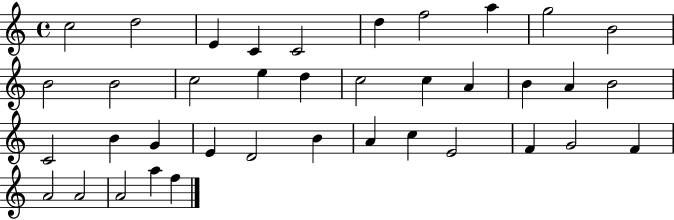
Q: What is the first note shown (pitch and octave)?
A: C5